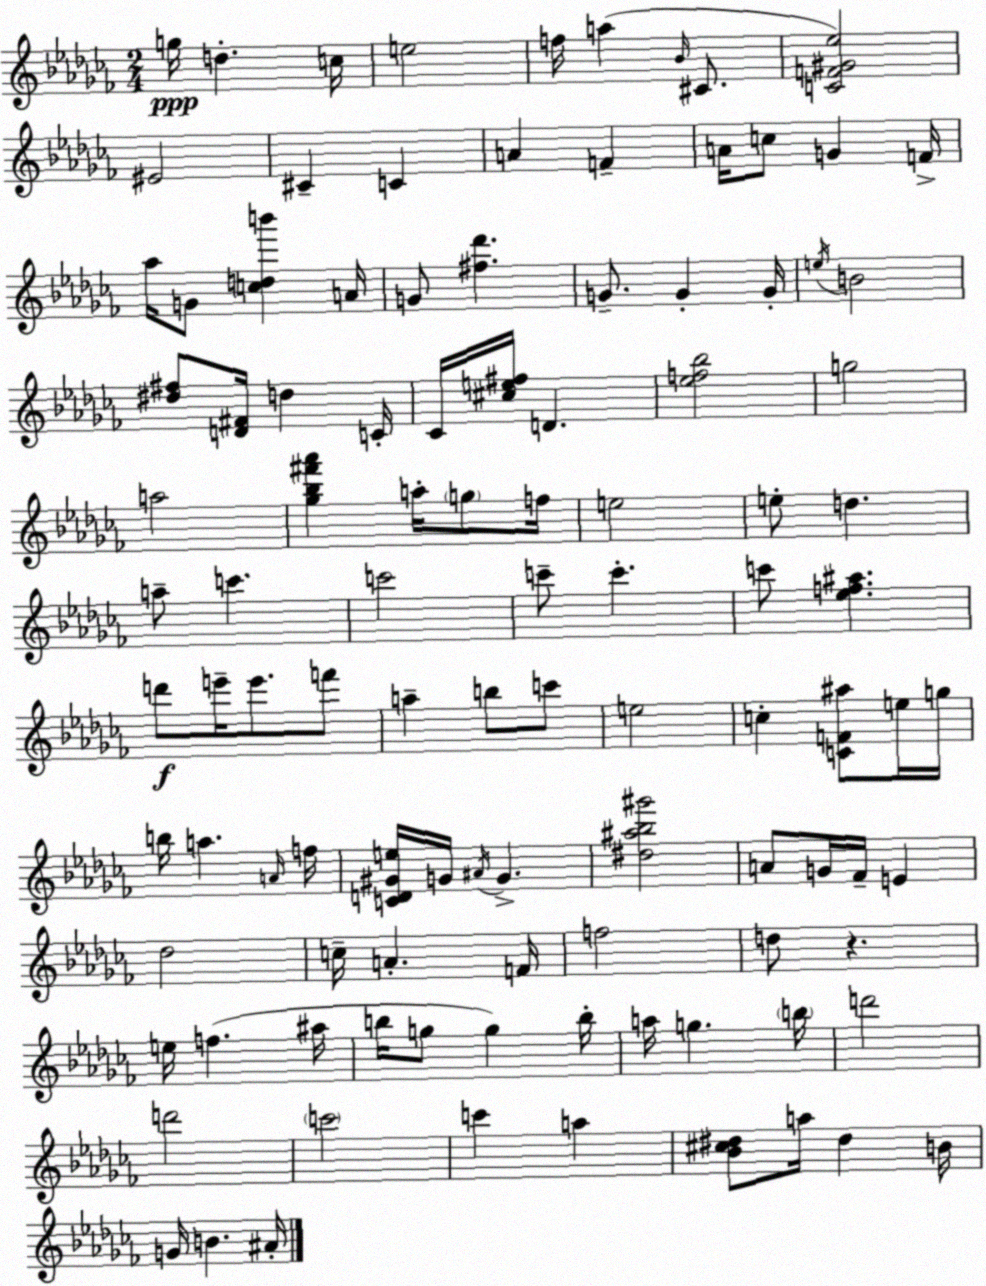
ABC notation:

X:1
T:
M:2/4
L:1/8
K:Abm
!ppp!=g/2 .=d3 =c/2 | =e4 | =f/2 (=a2 {B/2} ^C3/2 | [=C=F^Ge]4) |
^E4 | !tenuto!^C2 =C2 | =A2 !tenuto!=F2 | =A/2 =c =G2 !accent!=F/2 |
a/2 =G [=c=d=b']2 =A/2 | =G [^fd']3 | !tenuto!=G3/2 .=G2 .=G/2 | {/=e/2} =B4 |
[^d^f] [=D^F]/2 =d2 .=C/2 | C/2 [^c=e^f]/2 =D3 | [e=fb]4 | =g4 |
=a4 | [gb^f'a']2 .=a/2 =g =f/2 | =e4 | .=e =d3 |
!tenuto!=a =c'3 | =c'4 | !tenuto!=c' .=c'3 | =c' [e=f^a]3 |
!f!=d' !tenuto!=e'/2 =e'3/2 =f' | !tenuto!=a2 =b =c' | =e4 | .=c2 [=C=F^a] =e/2 =g/2 |
=b/2 =a3 {=A/2} =f/2 | [=C=D^G=e]/2 =G/2 {/^A/2} !accent!=G3 | [^d^ab^g']4 | =A =G/2 !tenuto!F/2 =E2 |
d4 | !tenuto!=c/2 .=A3 =F/2 | =f4 | =d z3 |
=e/2 (=f3 ^a/2 | =b/2 =g =g2) .=b/2 | =a/2 =g3 =b/2 | =d'4 |
=d'4 | =c'4 | =c'2 =a2 | [B^c^d] =a/2 ^d2 =B/2 |
=G/2 =B3 .^A/2 |]